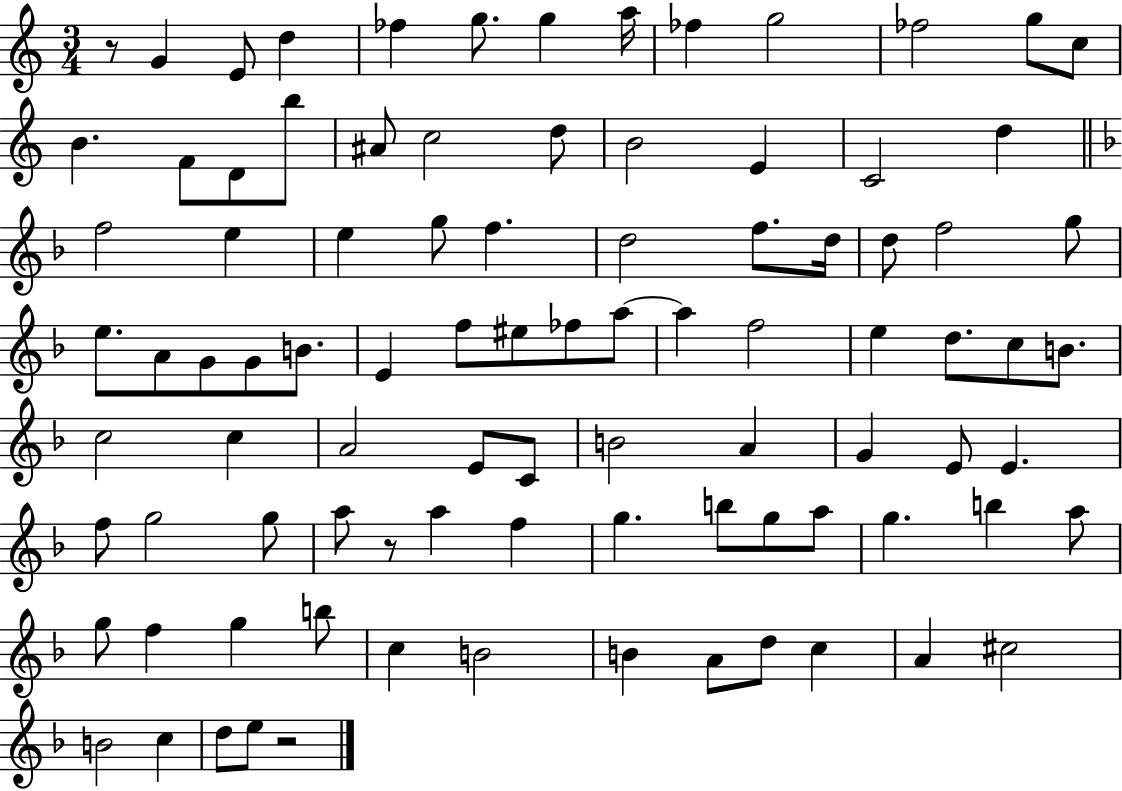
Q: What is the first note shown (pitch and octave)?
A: G4